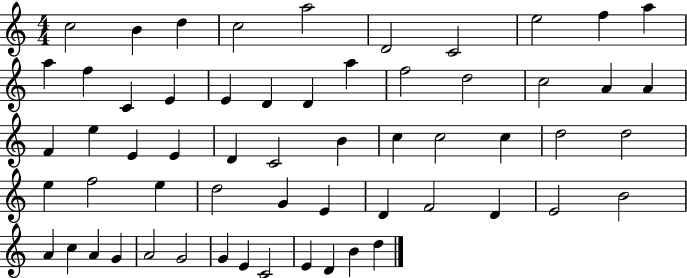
X:1
T:
M:4/4
L:1/8
K:C
c4 B2 d2 | c4 a4 | D4 C4 | e4 f2 a2 |
a2 f2 C2 E2 | E2 D2 D2 a2 | f4 d4 | c4 A2 A2 |
F2 e2 E2 E2 | D2 C4 B2 | c2 c4 c2 | d4 d4 |
e2 f4 e2 | d4 G2 E2 | D2 F4 D2 | E4 B4 |
A2 c2 A2 G2 | A4 G4 | G2 E2 C4 | E2 D2 B2 d2 |]